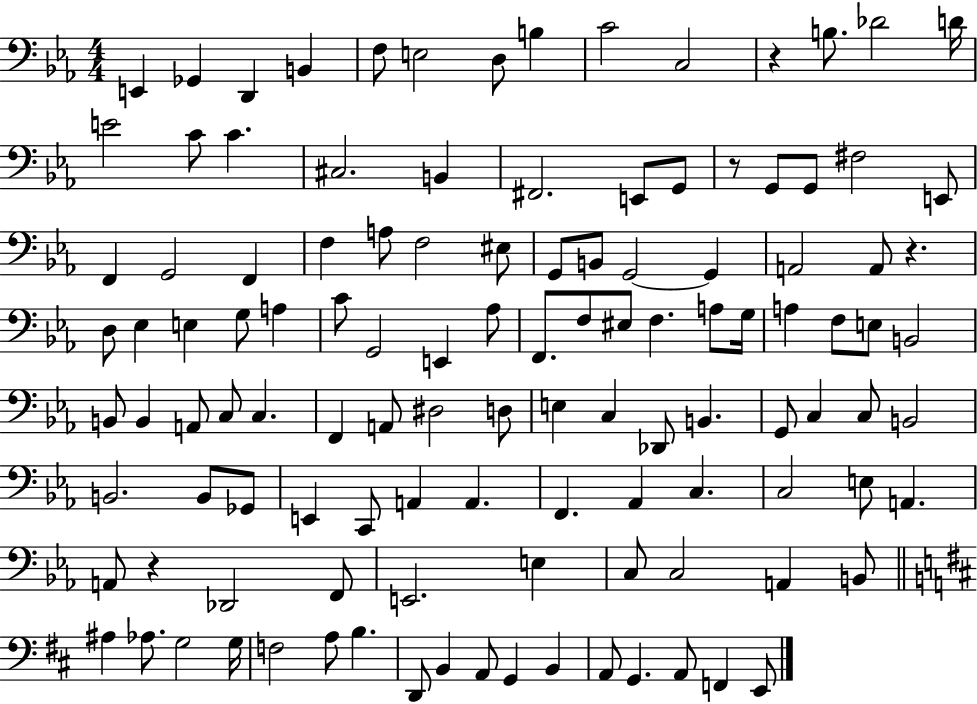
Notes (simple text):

E2/q Gb2/q D2/q B2/q F3/e E3/h D3/e B3/q C4/h C3/h R/q B3/e. Db4/h D4/s E4/h C4/e C4/q. C#3/h. B2/q F#2/h. E2/e G2/e R/e G2/e G2/e F#3/h E2/e F2/q G2/h F2/q F3/q A3/e F3/h E#3/e G2/e B2/e G2/h G2/q A2/h A2/e R/q. D3/e Eb3/q E3/q G3/e A3/q C4/e G2/h E2/q Ab3/e F2/e. F3/e E#3/e F3/q. A3/e G3/s A3/q F3/e E3/e B2/h B2/e B2/q A2/e C3/e C3/q. F2/q A2/e D#3/h D3/e E3/q C3/q Db2/e B2/q. G2/e C3/q C3/e B2/h B2/h. B2/e Gb2/e E2/q C2/e A2/q A2/q. F2/q. Ab2/q C3/q. C3/h E3/e A2/q. A2/e R/q Db2/h F2/e E2/h. E3/q C3/e C3/h A2/q B2/e A#3/q Ab3/e. G3/h G3/s F3/h A3/e B3/q. D2/e B2/q A2/e G2/q B2/q A2/e G2/q. A2/e F2/q E2/e